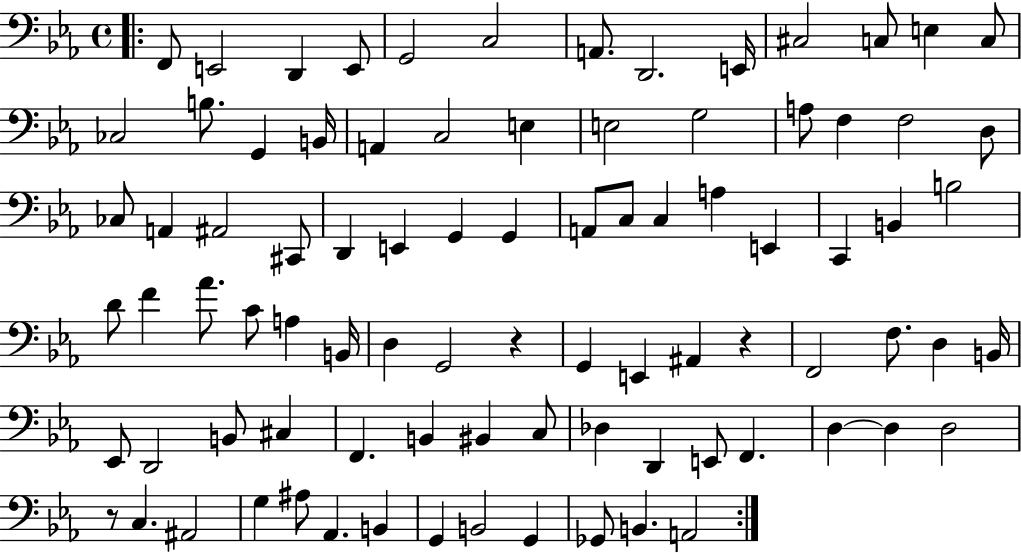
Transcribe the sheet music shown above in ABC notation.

X:1
T:
M:C
L:1/8
K:Eb clef=bass
|: F,, =E,,4 D,,2 =E,, | G,,4 C,4 | =A,,3/2 D,,6 =E,,/2 | ^C,4 =C, =E,2 =C, |
_C,4 =B,3/2 G,,2 =B,,/2 | =A,,2 C,4 =E,2 | =E,4 G,4 | =A, F,2 F,4 D, |
_C, =A,,2 ^A,,4 ^C,, | D,,2 =E,,2 G,,2 G,,2 | =A,, C, C,2 =A,2 =E,,2 | C,,2 =B,,2 =B,4 |
D F2 A3/2 C =A,2 =B,,/2 | D,2 G,,4 z2 | G,,2 =E,,2 ^A,,2 z2 | F,,4 F,3/2 D,2 =B,,/2 |
E,, D,,4 =B,, ^C,2 | F,,3 =B,,2 ^B,,2 C, | _D,2 =D,,2 =E,, F,,3 | D,2- D,2 D,4 |
z C,3 ^A,,4 | G,2 ^A, _A,,3 =B,,2 | G,,2 =B,,4 G,,2 | _G,, =B,,3 =A,,4 :|